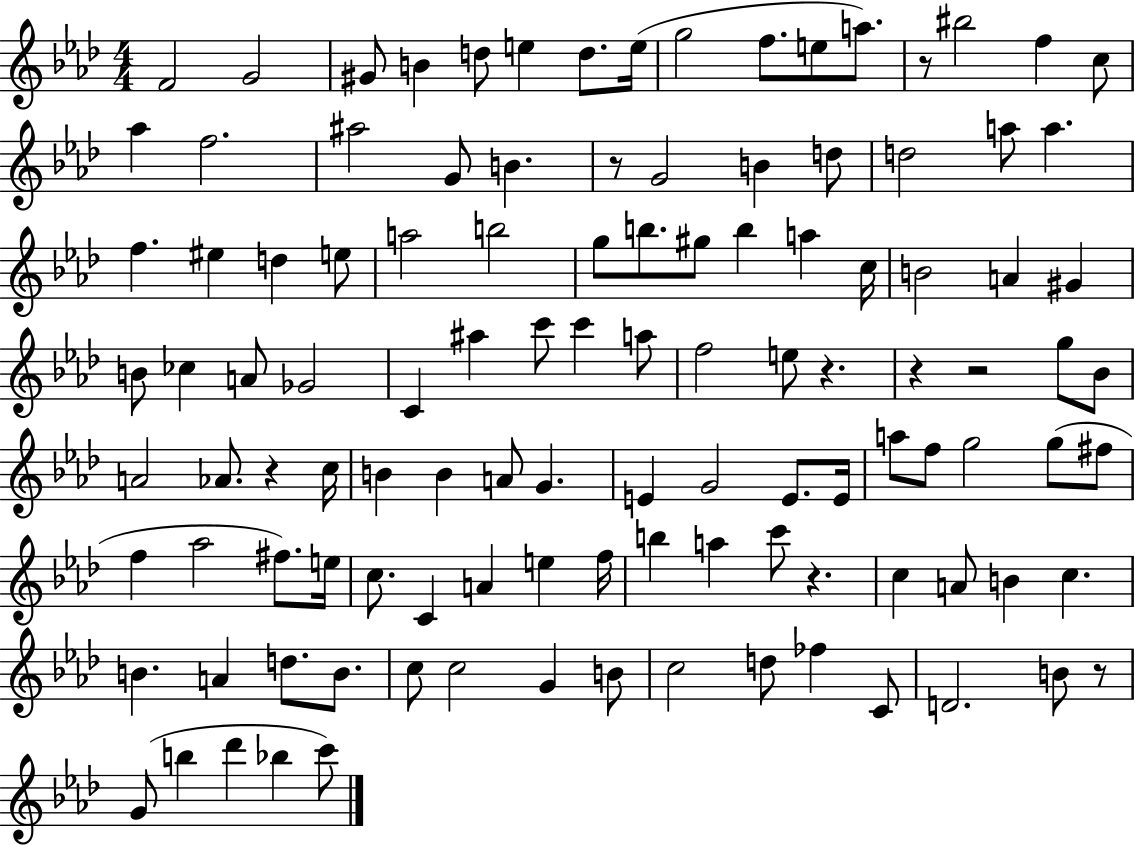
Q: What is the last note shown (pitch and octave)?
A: C6